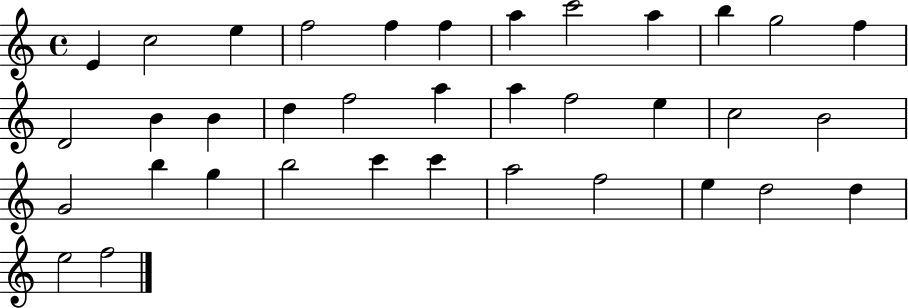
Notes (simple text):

E4/q C5/h E5/q F5/h F5/q F5/q A5/q C6/h A5/q B5/q G5/h F5/q D4/h B4/q B4/q D5/q F5/h A5/q A5/q F5/h E5/q C5/h B4/h G4/h B5/q G5/q B5/h C6/q C6/q A5/h F5/h E5/q D5/h D5/q E5/h F5/h